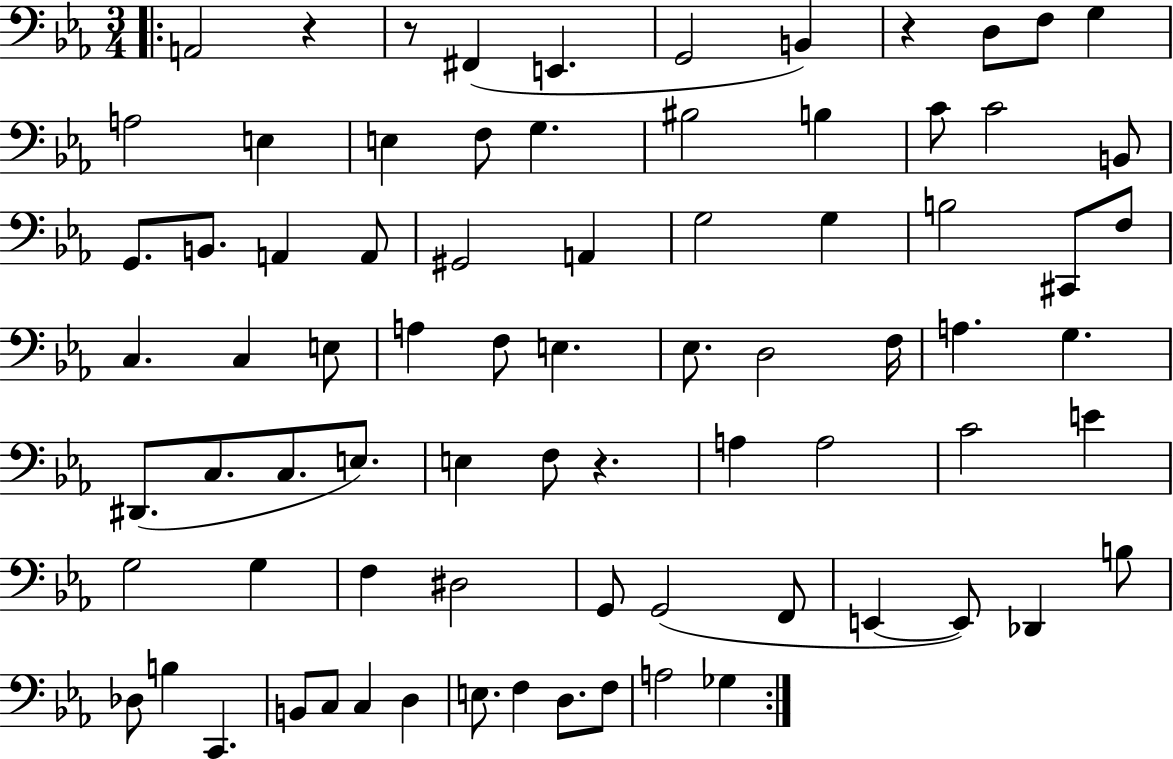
X:1
T:
M:3/4
L:1/8
K:Eb clef=bass
|: =A,,4 z2 | z (^F,,2 =E,,3 | G,,4 =B,,2) | z2 D, F, G,2 |
=A,4 =E,2 | =E,2 F, G,3 | ^B,4 =B,2 | C C4 =B,, |
G,,3/2 =B,,3/2 =A,,2 =A,, | ^G,,4 =A,,2 | G,4 G,2 | =B,4 ^C,, F, |
C,3 C,2 =E, | =A,2 F, =E,3 | E,3/2 D,4 F,/2 | =A,3 G,3 |
(^D,,3/2 C,3/2 C,3/2 =E,3/2) | =E,2 F, z3 | =A,2 =A,4 | C4 =E2 |
G,4 G,2 | F,2 ^D,4 | G,, (G,,4 F,, | =E,,2- =E,,) _D,,2 =B, |
_D, =B,2 C,,3 | =B,, C, C,2 D,2 | =E,3/2 F,2 D,3/2 F, | =A,4 _G,2 :|